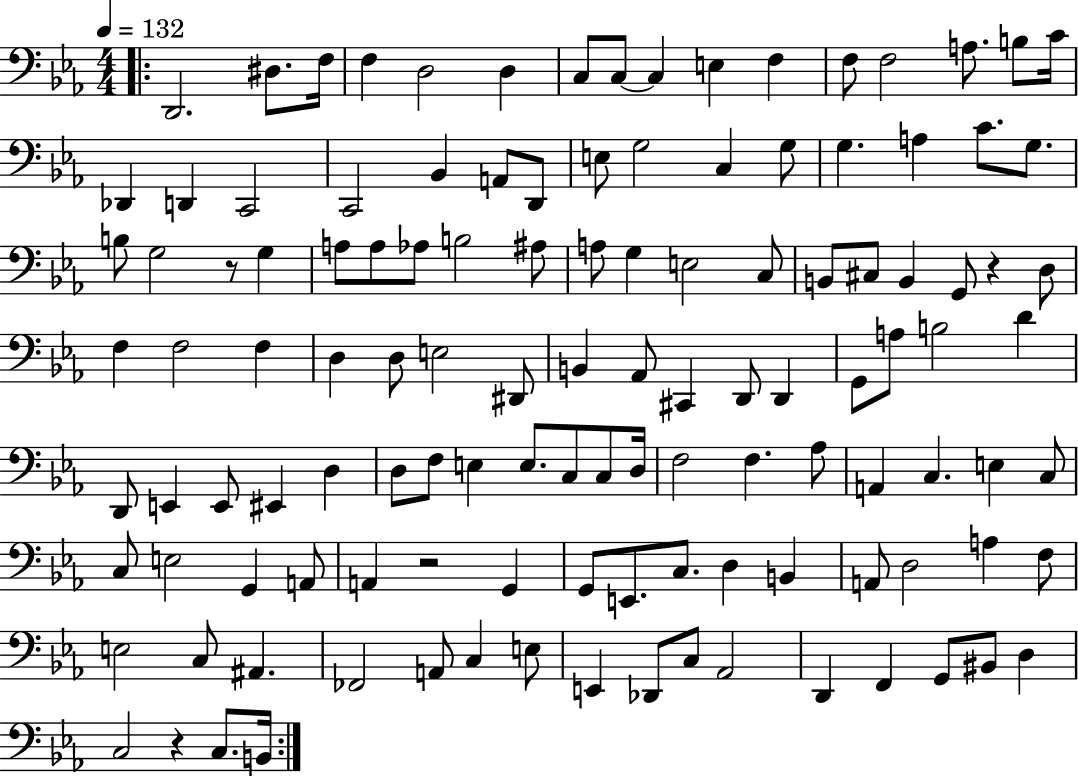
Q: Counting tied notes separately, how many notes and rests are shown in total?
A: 121